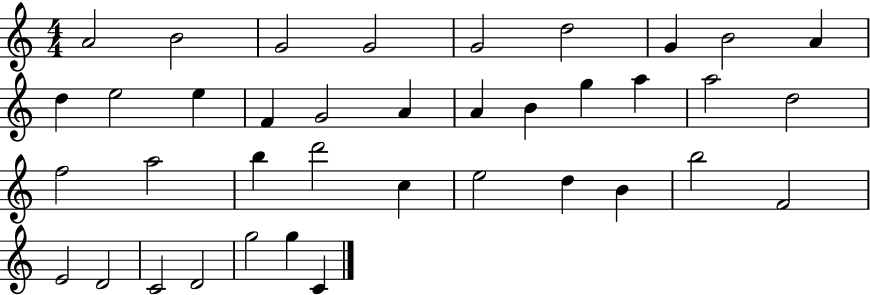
A4/h B4/h G4/h G4/h G4/h D5/h G4/q B4/h A4/q D5/q E5/h E5/q F4/q G4/h A4/q A4/q B4/q G5/q A5/q A5/h D5/h F5/h A5/h B5/q D6/h C5/q E5/h D5/q B4/q B5/h F4/h E4/h D4/h C4/h D4/h G5/h G5/q C4/q